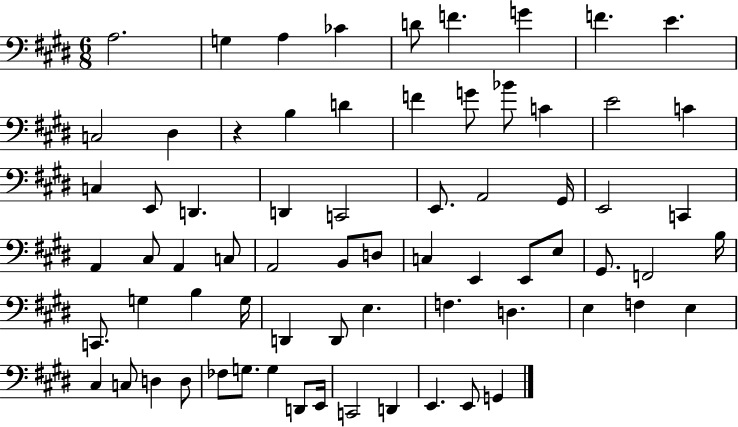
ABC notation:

X:1
T:
M:6/8
L:1/8
K:E clef=bass
A,6 | =G,2 A,2 _C2 | =D =F3 =G2 | =F3 E3 |
=C,4 D,2 | z2 B,2 =D2 | =F2 =G _B =C2 | E4 =C2 |
=C,2 E,, =D,,3 | =D,,2 =C,,4 | E,,3/2 A,,4 G,,/2 | E,,4 =C,,2 |
A,,2 C, A,,2 =C, | A,,4 B,, =D, | =C,2 E,,2 E,, E, | G,,3/2 =F,,4 B,/2 |
=C,,3/2 =G,2 B,2 =G,/2 | =D,,2 =D,, E,3 | =F,3 =D,3 | E,2 =F,2 E,2 |
C,2 =C, =D,2 =D, | _F, =G,3/2 =G,2 =D,, E,,/2 | =C,,4 =D,,2 | E,,3 E,, =G,,2 |]